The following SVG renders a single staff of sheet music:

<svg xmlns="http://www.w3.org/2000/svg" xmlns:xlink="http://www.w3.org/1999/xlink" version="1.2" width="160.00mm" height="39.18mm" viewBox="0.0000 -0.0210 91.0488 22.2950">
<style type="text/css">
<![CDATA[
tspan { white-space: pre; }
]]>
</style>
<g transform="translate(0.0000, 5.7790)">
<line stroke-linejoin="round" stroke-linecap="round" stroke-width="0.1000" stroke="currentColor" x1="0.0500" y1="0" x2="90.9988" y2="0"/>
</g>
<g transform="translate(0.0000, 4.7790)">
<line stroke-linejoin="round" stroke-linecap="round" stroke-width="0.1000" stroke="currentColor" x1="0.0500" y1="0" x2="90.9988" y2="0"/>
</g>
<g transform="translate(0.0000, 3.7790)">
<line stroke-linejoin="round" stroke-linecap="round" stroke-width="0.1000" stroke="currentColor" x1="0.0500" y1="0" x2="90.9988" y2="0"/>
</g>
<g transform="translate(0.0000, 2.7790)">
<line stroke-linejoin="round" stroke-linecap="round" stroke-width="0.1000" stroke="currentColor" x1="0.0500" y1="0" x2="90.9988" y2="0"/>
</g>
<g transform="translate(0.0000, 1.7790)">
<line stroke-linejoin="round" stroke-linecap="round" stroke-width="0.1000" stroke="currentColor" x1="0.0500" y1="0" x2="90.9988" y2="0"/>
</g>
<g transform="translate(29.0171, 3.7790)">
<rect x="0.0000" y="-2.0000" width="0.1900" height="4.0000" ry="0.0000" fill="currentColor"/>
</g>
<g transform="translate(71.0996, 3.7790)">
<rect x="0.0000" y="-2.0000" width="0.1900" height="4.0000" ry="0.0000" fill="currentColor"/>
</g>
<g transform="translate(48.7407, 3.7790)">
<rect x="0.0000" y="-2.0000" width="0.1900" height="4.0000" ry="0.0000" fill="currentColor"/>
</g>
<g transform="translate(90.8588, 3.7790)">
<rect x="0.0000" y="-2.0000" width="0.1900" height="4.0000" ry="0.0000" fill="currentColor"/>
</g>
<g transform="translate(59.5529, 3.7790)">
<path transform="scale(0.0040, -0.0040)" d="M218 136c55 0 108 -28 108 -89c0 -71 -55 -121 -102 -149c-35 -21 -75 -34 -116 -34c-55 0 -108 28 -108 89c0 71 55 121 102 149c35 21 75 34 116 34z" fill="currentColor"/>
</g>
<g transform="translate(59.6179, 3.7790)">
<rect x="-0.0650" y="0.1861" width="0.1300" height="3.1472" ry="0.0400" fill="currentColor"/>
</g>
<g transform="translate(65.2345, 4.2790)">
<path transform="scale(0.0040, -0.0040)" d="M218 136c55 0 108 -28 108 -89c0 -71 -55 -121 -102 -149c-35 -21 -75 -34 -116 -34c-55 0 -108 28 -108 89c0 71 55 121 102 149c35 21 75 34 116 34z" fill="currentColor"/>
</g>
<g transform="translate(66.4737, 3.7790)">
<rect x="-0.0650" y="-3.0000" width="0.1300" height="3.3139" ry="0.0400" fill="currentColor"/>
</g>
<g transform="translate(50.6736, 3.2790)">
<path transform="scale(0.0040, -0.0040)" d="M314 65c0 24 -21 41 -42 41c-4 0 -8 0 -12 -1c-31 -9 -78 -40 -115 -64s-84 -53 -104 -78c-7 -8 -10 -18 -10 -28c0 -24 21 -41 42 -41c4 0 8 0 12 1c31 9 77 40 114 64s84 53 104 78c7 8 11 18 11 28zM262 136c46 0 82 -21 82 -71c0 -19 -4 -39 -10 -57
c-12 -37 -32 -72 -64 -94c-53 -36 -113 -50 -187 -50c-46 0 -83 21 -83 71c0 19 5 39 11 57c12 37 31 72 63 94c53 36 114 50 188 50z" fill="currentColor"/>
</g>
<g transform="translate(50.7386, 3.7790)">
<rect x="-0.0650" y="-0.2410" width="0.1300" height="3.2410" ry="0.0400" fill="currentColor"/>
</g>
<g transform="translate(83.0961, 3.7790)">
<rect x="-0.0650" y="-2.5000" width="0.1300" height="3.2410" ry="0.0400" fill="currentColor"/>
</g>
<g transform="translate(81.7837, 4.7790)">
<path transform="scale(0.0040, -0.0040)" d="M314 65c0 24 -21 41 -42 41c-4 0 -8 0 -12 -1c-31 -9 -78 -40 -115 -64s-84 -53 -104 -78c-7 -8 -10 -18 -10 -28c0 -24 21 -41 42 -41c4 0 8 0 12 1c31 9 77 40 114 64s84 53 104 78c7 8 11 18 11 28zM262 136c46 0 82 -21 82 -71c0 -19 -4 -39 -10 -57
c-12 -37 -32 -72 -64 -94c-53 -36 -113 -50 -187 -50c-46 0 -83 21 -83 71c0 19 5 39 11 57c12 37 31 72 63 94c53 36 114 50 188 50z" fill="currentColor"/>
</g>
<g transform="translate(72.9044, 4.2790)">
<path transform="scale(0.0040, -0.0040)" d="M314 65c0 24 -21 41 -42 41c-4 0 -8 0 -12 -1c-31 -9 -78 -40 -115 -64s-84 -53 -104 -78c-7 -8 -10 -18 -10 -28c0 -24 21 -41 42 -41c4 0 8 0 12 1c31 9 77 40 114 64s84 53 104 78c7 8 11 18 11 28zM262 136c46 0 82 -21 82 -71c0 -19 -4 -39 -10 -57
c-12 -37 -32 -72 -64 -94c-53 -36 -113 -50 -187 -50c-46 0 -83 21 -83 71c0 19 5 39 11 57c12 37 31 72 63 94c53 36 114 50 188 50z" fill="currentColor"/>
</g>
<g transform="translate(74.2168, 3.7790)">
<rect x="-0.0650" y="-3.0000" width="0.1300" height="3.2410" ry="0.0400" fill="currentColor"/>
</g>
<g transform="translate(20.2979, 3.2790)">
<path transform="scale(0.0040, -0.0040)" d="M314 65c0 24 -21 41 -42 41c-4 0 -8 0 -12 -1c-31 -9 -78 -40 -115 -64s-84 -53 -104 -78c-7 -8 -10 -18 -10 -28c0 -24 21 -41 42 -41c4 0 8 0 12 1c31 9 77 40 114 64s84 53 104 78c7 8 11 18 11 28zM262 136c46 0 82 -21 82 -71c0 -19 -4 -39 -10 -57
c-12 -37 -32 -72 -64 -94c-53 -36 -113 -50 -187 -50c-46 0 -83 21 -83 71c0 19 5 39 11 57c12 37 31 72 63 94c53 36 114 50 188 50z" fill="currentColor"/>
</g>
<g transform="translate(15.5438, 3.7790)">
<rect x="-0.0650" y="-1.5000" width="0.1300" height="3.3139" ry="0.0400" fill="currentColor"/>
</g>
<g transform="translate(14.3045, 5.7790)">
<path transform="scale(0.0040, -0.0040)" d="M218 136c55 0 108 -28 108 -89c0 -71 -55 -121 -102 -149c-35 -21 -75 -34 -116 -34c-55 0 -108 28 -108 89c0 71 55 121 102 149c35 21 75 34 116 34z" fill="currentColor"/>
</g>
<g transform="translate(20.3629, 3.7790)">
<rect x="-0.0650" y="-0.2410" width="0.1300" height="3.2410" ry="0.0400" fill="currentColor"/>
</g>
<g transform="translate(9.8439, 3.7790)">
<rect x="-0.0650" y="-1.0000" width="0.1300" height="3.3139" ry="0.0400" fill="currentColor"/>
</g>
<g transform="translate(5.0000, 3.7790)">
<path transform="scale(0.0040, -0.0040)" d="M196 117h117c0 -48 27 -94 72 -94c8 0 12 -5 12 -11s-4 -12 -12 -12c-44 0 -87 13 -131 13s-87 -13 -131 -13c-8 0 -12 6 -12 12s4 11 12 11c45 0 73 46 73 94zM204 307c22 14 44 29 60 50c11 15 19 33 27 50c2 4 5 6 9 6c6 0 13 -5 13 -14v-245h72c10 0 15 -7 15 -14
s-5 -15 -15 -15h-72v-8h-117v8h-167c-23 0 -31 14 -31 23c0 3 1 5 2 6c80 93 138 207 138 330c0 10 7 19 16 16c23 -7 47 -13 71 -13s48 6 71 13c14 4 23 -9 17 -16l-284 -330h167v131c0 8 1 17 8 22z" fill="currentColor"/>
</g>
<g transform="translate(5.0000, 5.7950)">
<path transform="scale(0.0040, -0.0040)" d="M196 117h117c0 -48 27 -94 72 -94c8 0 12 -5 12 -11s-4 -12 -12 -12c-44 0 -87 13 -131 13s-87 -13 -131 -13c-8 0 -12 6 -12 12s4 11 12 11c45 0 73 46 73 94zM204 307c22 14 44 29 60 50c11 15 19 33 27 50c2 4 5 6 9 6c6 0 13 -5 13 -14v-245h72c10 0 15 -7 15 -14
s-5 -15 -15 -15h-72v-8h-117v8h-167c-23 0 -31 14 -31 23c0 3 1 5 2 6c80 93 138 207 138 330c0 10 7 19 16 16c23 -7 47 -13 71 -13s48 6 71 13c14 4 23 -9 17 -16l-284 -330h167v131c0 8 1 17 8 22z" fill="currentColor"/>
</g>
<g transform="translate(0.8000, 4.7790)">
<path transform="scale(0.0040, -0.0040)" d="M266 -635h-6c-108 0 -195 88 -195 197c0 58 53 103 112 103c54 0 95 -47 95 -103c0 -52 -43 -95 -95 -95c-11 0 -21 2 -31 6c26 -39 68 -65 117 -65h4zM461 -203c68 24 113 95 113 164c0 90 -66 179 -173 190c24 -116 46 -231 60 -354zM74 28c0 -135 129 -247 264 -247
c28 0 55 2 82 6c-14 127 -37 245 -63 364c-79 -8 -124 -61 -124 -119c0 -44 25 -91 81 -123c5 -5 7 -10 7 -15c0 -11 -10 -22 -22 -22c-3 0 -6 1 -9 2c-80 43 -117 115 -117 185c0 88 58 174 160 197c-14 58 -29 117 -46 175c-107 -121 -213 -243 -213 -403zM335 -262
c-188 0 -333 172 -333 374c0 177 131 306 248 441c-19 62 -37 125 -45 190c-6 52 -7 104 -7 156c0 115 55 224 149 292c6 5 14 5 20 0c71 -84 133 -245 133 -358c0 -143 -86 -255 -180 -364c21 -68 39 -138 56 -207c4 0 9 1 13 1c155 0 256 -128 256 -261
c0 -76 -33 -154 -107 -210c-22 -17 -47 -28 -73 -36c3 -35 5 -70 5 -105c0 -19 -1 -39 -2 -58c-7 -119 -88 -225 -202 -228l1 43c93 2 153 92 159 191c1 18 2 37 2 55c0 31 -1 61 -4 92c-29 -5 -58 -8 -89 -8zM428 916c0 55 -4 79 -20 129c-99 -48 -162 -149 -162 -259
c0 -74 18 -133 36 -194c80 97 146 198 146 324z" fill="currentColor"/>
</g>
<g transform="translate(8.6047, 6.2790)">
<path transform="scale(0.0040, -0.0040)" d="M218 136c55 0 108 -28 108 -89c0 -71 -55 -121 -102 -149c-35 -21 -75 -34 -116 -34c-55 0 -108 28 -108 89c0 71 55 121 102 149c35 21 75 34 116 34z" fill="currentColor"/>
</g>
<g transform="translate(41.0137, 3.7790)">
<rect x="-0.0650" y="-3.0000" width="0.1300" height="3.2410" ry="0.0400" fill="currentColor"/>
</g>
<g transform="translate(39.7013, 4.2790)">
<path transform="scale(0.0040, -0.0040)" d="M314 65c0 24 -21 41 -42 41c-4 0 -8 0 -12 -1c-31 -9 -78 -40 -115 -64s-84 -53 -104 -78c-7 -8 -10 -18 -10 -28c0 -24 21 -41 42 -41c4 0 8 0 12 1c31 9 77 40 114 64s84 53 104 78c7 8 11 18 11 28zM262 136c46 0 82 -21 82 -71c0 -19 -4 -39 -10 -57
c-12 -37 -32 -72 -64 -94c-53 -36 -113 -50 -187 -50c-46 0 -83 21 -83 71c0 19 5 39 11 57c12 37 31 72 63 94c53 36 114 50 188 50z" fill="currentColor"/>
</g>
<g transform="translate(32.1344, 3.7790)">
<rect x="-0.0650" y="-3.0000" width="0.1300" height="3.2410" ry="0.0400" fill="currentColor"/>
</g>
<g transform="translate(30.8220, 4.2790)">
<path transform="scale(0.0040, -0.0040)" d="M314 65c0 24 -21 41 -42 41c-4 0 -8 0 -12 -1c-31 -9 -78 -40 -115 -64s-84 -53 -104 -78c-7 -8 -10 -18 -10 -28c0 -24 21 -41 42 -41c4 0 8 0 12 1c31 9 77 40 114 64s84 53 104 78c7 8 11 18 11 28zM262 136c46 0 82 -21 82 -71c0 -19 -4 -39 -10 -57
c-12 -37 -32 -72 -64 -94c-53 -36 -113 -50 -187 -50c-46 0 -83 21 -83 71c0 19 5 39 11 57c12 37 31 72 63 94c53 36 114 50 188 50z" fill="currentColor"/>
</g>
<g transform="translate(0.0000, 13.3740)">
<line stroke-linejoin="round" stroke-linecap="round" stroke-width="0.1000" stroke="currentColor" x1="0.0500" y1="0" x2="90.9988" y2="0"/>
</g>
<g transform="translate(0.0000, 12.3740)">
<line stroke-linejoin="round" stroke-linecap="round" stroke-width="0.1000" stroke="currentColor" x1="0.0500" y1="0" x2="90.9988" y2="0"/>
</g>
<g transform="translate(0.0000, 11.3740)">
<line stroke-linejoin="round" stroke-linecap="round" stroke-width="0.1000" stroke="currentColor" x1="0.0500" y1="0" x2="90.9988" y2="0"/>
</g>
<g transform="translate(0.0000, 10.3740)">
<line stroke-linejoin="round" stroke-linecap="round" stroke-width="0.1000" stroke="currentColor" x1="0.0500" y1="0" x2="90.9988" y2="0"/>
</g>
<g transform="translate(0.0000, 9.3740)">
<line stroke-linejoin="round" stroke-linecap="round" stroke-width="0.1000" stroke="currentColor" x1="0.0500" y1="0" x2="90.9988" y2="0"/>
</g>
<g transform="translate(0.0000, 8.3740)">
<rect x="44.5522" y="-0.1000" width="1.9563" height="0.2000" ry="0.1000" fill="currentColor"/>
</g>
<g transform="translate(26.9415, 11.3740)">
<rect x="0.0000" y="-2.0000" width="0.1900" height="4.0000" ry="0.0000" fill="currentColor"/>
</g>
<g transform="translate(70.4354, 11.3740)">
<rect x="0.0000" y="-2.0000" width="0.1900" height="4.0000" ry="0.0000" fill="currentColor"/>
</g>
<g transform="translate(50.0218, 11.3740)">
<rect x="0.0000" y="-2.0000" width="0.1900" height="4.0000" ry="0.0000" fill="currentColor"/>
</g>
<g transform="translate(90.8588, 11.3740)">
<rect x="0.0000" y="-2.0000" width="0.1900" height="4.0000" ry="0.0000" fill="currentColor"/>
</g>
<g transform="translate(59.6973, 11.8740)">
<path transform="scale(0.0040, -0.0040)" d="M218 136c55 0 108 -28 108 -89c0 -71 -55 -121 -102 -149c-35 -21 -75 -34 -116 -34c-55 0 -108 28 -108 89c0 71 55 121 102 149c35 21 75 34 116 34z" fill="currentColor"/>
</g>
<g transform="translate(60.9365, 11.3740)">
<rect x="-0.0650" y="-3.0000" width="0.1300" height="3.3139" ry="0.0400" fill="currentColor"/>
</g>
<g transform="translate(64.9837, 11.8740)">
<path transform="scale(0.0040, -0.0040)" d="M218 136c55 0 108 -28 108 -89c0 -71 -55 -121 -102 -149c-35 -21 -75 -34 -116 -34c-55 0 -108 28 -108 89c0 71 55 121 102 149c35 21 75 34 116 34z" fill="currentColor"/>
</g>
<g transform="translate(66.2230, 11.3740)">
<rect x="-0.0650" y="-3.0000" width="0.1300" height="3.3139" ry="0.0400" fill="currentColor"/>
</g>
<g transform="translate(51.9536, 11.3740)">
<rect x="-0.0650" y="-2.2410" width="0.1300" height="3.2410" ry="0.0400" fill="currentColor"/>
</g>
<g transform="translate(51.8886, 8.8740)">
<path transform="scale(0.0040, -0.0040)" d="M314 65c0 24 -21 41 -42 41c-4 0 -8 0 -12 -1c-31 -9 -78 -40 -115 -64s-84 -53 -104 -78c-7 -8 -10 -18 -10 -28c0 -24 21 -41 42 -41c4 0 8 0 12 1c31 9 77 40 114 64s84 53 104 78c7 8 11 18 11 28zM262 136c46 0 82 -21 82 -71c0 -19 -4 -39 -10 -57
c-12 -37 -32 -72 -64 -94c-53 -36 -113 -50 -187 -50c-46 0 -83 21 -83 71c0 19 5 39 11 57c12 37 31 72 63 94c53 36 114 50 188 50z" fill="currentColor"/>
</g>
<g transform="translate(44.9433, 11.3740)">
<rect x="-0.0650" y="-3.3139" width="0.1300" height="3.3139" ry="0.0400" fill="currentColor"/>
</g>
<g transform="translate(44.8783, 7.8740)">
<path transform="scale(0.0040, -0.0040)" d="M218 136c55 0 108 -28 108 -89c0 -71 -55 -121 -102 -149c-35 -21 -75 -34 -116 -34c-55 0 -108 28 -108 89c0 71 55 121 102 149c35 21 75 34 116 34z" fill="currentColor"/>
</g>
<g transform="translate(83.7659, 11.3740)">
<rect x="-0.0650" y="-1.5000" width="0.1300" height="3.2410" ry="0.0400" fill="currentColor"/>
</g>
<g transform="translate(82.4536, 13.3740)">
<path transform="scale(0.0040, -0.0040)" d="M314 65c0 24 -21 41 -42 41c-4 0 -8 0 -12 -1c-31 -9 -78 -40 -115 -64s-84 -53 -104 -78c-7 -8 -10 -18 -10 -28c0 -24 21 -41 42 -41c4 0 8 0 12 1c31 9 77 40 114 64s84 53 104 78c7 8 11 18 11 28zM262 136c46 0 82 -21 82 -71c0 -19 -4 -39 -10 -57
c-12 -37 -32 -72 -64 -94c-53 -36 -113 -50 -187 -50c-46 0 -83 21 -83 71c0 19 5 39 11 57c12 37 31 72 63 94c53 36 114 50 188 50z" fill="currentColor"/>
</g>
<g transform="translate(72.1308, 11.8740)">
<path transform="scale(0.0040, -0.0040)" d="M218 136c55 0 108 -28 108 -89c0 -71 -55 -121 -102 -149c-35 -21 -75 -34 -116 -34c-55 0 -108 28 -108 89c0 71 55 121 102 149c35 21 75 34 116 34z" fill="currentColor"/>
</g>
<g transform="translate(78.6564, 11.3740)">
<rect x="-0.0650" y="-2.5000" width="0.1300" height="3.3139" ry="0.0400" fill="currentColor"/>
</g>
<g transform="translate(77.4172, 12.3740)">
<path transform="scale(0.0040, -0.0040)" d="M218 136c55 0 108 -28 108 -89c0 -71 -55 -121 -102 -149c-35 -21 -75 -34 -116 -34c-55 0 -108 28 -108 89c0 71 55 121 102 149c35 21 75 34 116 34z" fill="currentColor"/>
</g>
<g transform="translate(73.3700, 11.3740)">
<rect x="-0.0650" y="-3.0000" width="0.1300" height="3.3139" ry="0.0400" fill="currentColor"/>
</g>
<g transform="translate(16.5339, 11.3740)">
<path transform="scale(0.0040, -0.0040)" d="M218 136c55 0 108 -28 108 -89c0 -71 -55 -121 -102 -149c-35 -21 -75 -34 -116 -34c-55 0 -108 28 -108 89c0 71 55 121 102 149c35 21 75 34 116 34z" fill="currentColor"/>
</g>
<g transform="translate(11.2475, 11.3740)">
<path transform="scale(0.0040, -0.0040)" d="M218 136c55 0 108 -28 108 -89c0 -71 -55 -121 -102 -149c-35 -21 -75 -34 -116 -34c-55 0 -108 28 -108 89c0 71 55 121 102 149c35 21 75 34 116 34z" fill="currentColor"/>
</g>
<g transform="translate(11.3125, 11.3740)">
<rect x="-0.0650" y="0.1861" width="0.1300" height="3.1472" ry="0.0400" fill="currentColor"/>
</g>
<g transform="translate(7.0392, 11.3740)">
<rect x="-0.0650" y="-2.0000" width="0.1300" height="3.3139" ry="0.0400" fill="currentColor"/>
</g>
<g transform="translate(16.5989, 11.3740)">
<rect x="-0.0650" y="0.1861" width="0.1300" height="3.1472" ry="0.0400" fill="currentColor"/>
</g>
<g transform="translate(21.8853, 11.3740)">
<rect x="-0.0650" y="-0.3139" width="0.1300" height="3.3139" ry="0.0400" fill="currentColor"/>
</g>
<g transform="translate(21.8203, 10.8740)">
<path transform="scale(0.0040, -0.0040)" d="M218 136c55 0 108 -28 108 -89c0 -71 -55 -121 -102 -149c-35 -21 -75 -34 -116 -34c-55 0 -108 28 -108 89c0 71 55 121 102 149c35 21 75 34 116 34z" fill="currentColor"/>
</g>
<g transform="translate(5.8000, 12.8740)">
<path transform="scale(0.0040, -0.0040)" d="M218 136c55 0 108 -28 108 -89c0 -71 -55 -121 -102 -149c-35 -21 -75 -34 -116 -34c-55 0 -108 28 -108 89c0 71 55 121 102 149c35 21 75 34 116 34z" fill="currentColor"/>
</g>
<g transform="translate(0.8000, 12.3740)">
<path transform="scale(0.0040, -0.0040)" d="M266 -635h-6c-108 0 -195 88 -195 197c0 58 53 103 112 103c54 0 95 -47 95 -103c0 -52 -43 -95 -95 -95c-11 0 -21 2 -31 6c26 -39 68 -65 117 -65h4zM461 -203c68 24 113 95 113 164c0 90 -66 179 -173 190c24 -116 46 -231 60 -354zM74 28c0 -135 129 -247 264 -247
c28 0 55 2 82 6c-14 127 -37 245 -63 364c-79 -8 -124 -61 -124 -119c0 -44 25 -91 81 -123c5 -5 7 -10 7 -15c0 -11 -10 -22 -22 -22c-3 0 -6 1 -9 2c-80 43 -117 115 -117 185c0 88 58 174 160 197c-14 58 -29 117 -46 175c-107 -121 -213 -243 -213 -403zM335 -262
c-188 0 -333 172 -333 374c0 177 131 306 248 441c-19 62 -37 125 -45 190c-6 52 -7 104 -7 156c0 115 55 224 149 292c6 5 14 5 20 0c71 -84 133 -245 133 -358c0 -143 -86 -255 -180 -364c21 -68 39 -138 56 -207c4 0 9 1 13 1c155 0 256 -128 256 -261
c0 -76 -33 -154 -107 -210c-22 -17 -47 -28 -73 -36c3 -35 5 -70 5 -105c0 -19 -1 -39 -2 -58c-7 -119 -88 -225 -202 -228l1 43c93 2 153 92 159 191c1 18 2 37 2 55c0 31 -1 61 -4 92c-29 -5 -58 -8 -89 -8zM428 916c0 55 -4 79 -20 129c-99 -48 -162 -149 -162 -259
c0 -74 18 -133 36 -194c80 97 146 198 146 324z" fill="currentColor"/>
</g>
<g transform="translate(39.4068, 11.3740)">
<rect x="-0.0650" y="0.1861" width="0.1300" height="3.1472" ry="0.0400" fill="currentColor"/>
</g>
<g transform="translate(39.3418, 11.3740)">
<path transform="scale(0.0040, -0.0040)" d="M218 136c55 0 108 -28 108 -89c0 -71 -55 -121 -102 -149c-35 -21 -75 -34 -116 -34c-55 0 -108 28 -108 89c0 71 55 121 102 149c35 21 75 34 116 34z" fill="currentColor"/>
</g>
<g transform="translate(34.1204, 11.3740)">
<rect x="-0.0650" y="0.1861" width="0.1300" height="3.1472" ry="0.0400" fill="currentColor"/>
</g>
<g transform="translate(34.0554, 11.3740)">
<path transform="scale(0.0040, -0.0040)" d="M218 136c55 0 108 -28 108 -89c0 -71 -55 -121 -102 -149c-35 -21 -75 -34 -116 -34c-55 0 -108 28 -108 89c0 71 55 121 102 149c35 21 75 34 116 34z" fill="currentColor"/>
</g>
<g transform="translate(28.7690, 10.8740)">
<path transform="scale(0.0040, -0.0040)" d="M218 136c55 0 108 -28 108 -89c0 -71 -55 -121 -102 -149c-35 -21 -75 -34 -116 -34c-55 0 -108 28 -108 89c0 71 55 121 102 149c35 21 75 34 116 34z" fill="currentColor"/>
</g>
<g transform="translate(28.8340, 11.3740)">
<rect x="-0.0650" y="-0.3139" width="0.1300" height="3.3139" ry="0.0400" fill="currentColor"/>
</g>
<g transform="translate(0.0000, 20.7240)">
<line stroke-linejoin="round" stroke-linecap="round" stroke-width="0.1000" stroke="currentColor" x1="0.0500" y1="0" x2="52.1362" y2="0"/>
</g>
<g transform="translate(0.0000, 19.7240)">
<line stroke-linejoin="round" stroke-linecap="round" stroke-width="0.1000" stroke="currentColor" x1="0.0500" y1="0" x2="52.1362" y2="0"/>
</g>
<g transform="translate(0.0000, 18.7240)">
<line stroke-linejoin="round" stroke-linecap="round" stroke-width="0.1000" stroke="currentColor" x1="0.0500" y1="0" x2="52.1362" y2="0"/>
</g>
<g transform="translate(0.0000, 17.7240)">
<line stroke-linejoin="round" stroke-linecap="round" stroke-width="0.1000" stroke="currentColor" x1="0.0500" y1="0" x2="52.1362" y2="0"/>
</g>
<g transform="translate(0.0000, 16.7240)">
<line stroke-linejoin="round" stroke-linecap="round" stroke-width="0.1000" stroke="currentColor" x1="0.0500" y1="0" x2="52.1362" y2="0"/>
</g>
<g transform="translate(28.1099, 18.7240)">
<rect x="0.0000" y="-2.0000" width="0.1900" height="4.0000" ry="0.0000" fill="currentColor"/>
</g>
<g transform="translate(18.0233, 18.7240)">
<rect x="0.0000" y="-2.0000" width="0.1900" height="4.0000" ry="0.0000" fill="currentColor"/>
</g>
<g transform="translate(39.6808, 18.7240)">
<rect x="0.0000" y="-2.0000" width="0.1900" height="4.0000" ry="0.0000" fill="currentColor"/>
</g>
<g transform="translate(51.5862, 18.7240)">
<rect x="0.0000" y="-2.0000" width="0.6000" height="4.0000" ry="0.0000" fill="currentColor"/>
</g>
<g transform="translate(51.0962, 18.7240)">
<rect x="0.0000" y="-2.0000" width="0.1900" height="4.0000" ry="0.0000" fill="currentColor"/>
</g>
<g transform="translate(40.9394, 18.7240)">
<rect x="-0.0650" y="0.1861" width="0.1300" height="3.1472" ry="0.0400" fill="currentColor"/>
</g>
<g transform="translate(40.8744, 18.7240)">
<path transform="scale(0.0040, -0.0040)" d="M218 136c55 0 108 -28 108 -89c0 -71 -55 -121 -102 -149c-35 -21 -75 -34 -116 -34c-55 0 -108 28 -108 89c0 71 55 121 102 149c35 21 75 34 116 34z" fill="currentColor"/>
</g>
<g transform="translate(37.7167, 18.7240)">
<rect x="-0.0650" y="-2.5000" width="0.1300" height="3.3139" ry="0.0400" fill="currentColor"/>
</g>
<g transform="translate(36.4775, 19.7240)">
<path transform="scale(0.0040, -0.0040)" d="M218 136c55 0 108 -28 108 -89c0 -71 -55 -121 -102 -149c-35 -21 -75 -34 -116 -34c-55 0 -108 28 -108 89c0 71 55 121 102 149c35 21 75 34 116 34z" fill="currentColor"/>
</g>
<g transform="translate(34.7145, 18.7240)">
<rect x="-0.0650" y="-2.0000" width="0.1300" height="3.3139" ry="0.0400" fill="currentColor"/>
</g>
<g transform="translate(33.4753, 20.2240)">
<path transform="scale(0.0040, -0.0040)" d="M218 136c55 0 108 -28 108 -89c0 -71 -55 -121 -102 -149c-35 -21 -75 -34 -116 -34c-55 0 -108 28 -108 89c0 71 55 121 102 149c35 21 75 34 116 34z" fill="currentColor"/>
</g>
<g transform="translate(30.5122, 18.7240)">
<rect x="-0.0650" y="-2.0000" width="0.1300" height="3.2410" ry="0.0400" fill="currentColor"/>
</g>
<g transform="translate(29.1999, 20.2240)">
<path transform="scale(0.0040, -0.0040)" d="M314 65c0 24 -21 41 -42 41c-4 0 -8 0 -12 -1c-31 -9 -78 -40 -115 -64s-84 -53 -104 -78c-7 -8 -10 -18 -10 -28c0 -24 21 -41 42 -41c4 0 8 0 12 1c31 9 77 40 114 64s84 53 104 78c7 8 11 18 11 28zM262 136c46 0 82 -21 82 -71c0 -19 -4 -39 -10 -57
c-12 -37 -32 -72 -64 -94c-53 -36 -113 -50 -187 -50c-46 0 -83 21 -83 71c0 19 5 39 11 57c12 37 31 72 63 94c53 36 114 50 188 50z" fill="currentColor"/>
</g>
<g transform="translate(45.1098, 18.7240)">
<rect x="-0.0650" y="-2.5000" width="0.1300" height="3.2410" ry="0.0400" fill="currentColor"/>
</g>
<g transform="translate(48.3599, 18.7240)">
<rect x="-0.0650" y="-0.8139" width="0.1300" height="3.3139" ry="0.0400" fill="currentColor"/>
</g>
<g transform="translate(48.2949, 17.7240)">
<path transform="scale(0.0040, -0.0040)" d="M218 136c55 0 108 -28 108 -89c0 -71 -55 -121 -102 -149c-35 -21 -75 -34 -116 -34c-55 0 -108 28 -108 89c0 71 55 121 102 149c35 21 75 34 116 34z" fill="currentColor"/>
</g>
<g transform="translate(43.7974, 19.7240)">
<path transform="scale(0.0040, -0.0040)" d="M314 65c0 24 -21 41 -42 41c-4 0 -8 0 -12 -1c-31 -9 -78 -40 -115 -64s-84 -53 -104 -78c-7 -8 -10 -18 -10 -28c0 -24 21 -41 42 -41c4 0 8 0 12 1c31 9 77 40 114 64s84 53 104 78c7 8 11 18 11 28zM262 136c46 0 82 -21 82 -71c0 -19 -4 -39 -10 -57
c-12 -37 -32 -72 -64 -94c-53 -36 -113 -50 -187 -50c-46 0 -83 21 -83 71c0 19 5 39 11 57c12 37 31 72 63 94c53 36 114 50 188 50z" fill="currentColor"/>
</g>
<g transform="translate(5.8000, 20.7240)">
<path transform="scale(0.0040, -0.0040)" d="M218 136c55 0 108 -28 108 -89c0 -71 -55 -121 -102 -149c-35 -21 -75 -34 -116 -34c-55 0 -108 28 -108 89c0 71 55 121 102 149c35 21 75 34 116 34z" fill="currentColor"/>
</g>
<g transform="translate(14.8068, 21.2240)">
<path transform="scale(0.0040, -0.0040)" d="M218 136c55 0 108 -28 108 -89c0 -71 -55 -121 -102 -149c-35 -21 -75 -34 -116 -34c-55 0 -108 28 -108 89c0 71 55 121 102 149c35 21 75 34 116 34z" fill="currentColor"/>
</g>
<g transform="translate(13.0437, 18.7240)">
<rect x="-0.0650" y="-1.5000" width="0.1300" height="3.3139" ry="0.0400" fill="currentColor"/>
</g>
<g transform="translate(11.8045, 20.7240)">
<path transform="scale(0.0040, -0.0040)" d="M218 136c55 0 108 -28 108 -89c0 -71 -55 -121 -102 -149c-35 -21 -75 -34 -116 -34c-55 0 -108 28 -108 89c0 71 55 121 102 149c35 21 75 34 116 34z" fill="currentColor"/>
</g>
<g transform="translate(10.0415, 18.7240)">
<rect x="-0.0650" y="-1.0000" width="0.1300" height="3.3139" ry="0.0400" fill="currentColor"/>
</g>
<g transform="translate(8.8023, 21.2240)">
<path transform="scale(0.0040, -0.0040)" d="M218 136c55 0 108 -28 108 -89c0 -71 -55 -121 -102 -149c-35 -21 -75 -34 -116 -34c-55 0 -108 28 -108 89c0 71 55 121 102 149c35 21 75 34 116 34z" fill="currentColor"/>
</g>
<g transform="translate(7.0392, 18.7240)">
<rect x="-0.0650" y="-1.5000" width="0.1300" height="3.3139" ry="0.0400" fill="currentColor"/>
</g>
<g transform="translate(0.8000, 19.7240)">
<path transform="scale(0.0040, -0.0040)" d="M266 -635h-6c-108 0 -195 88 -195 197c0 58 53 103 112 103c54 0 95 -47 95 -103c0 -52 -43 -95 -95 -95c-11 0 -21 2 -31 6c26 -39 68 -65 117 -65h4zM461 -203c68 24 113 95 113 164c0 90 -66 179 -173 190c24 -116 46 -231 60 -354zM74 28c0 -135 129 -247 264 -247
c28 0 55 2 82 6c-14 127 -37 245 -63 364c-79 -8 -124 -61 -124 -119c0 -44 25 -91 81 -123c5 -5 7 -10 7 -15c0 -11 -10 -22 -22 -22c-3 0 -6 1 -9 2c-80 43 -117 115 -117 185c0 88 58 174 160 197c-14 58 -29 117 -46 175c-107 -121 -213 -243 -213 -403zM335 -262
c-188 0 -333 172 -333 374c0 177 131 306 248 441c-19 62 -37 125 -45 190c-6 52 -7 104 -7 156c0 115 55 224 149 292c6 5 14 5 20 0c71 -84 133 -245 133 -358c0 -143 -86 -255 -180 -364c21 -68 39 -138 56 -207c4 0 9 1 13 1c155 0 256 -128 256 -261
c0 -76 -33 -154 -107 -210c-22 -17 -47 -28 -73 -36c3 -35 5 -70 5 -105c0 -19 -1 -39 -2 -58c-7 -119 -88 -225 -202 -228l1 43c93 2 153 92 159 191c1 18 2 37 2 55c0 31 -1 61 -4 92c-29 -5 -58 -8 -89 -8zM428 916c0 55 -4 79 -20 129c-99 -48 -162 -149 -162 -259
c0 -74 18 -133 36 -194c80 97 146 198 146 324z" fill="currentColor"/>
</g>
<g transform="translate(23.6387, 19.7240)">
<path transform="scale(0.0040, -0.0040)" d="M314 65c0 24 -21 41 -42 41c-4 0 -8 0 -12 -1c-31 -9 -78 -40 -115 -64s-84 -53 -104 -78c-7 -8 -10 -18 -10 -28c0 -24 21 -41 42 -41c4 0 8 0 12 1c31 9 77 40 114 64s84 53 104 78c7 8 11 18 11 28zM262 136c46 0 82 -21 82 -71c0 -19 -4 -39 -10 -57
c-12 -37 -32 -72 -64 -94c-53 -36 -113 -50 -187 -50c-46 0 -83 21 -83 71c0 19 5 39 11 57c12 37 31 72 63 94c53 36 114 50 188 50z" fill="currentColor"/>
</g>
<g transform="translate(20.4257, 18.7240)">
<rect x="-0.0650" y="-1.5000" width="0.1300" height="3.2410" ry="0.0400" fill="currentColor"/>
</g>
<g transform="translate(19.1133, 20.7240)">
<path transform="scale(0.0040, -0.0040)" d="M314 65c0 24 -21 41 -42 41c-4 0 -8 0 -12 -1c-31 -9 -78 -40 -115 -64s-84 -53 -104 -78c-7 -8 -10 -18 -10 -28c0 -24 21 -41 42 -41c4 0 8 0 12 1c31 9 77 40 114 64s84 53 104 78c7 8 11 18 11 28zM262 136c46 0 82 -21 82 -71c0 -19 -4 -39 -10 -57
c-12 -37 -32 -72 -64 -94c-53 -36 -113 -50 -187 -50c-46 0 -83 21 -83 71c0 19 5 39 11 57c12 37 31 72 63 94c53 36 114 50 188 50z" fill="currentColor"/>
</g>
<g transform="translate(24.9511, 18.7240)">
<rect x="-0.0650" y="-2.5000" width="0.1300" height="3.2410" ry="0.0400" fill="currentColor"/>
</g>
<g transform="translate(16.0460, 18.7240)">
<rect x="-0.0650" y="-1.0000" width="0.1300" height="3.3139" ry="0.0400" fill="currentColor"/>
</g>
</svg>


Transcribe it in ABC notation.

X:1
T:
M:4/4
L:1/8
K:C
D2 E2 c4 | A4 A4 | c4 B2 A2 | A4 G4 |
F2 B2 B2 c2 | c2 B2 B2 b2 | g4 A2 A2 | A2 G2 E4 |
E2 D2 E2 D2 | E4 G4 | F4 F2 G2 | B2 G4 d2 |]